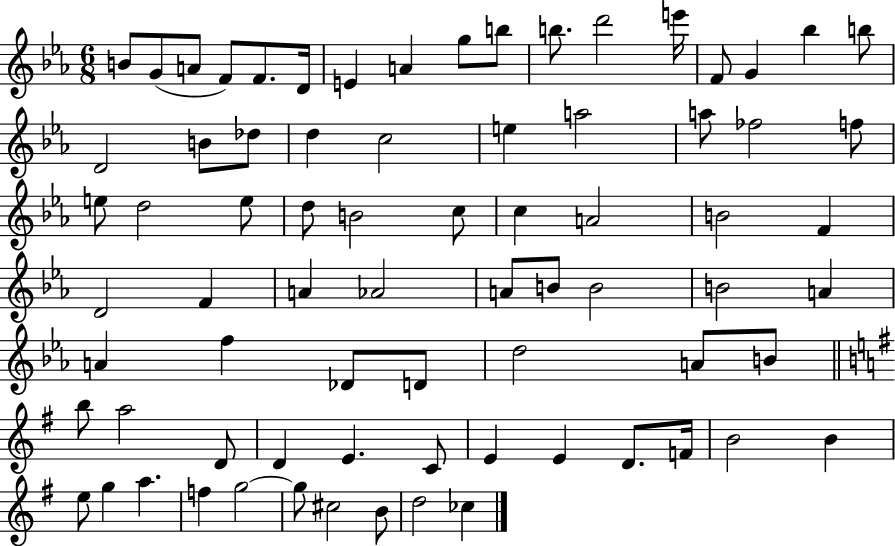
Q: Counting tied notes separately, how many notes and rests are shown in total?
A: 75